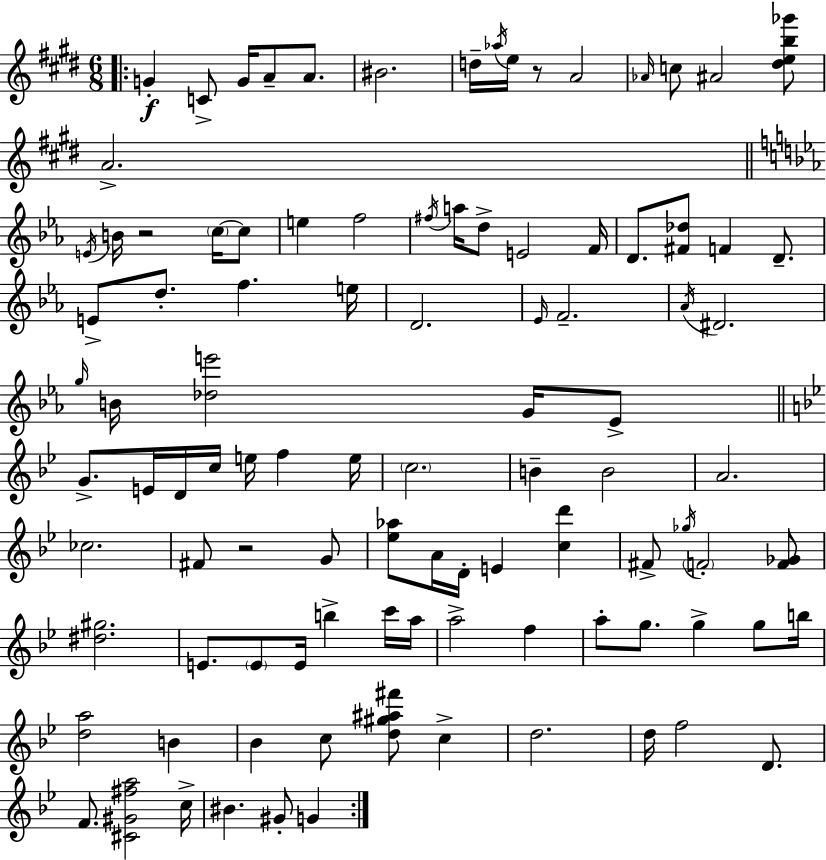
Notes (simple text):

G4/q C4/e G4/s A4/e A4/e. B#4/h. D5/s {Ab5/s} E5/s R/e A4/h {Ab4/s} C5/e A#4/h [D#5,E5,B5,Gb6]/e A4/h. {E4/s} B4/s R/h C5/s C5/e E5/q F5/h {F#5/s} A5/s D5/e E4/h F4/s D4/e. [F#4,Db5]/e F4/q D4/e. E4/e D5/e. F5/q. E5/s D4/h. {Eb4/s} F4/h. {Ab4/s} D#4/h. {G5/s} B4/s [Db5,E6]/h G4/s Eb4/e G4/e. E4/s D4/s C5/s E5/s F5/q E5/s C5/h. B4/q B4/h A4/h. Cb5/h. F#4/e R/h G4/e [Eb5,Ab5]/e A4/s D4/s E4/q [C5,D6]/q F#4/e {Gb5/s} F4/h [F4,Gb4]/e [D#5,G#5]/h. E4/e. E4/e E4/s B5/q C6/s A5/s A5/h F5/q A5/e G5/e. G5/q G5/e B5/s [D5,A5]/h B4/q Bb4/q C5/e [D5,G#5,A#5,F#6]/e C5/q D5/h. D5/s F5/h D4/e. F4/e. [C#4,G#4,F#5,A5]/h C5/s B#4/q. G#4/e G4/q